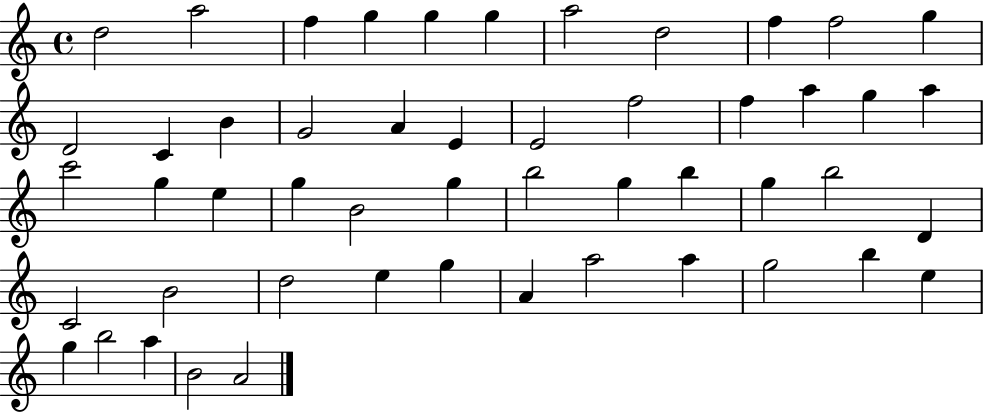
D5/h A5/h F5/q G5/q G5/q G5/q A5/h D5/h F5/q F5/h G5/q D4/h C4/q B4/q G4/h A4/q E4/q E4/h F5/h F5/q A5/q G5/q A5/q C6/h G5/q E5/q G5/q B4/h G5/q B5/h G5/q B5/q G5/q B5/h D4/q C4/h B4/h D5/h E5/q G5/q A4/q A5/h A5/q G5/h B5/q E5/q G5/q B5/h A5/q B4/h A4/h